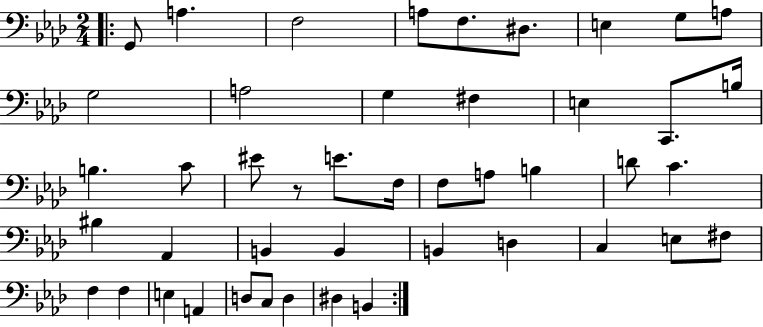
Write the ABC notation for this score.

X:1
T:
M:2/4
L:1/8
K:Ab clef=bass
|: G,, =A,3 | F,4 | =A, F,3/2 ^D,3/2 | =E,2 G, =A, |
G,4 | =A,4 | G,2 ^F,2 | =E,2 C,,3/2 =B,/2 |
=B,3 C | ^E z =E3/2 F,/2 | F, =A, =B,2 | =D C3 |
^B,2 A,,2 | =B,,2 =B,,2 | =B,,2 =D,2 | C,2 =E, ^F, |
F,2 F,2 | =E,2 =A,,2 | =D, C, =D,2 | ^D,2 =B,,2 :|